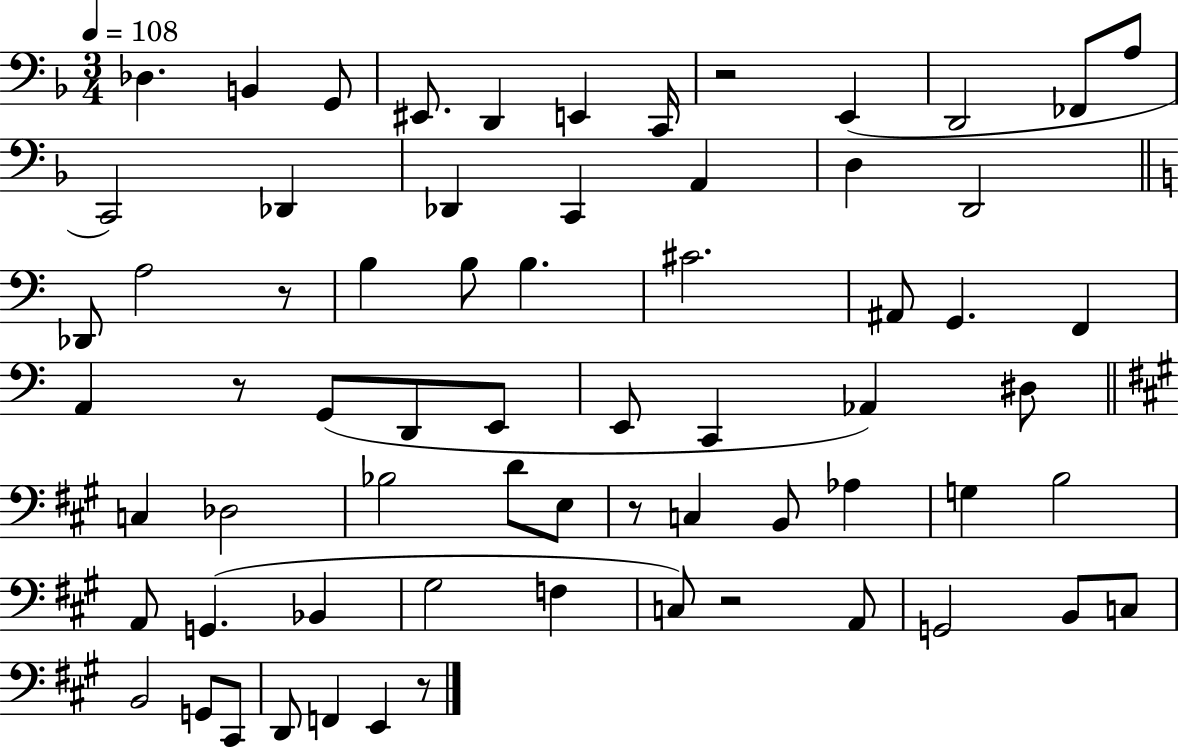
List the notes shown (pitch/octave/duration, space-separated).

Db3/q. B2/q G2/e E#2/e. D2/q E2/q C2/s R/h E2/q D2/h Fb2/e A3/e C2/h Db2/q Db2/q C2/q A2/q D3/q D2/h Db2/e A3/h R/e B3/q B3/e B3/q. C#4/h. A#2/e G2/q. F2/q A2/q R/e G2/e D2/e E2/e E2/e C2/q Ab2/q D#3/e C3/q Db3/h Bb3/h D4/e E3/e R/e C3/q B2/e Ab3/q G3/q B3/h A2/e G2/q. Bb2/q G#3/h F3/q C3/e R/h A2/e G2/h B2/e C3/e B2/h G2/e C#2/e D2/e F2/q E2/q R/e